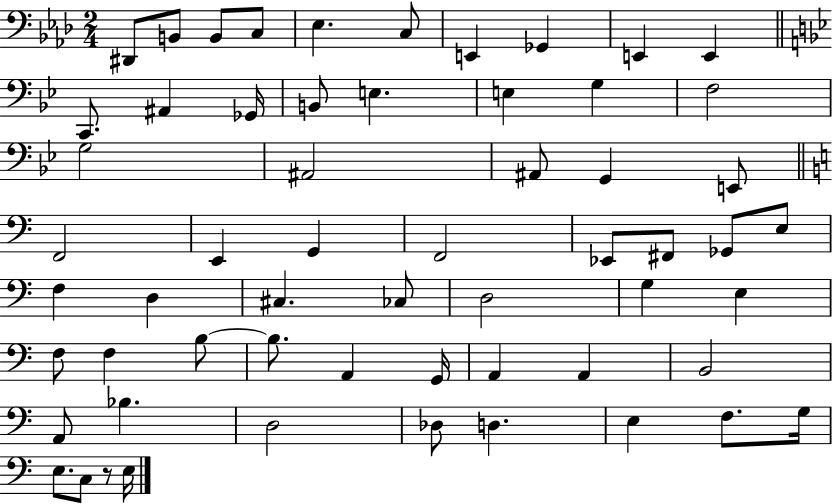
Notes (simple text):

D#2/e B2/e B2/e C3/e Eb3/q. C3/e E2/q Gb2/q E2/q E2/q C2/e. A#2/q Gb2/s B2/e E3/q. E3/q G3/q F3/h G3/h A#2/h A#2/e G2/q E2/e F2/h E2/q G2/q F2/h Eb2/e F#2/e Gb2/e E3/e F3/q D3/q C#3/q. Cb3/e D3/h G3/q E3/q F3/e F3/q B3/e B3/e. A2/q G2/s A2/q A2/q B2/h A2/e Bb3/q. D3/h Db3/e D3/q. E3/q F3/e. G3/s E3/e. C3/e R/e E3/s